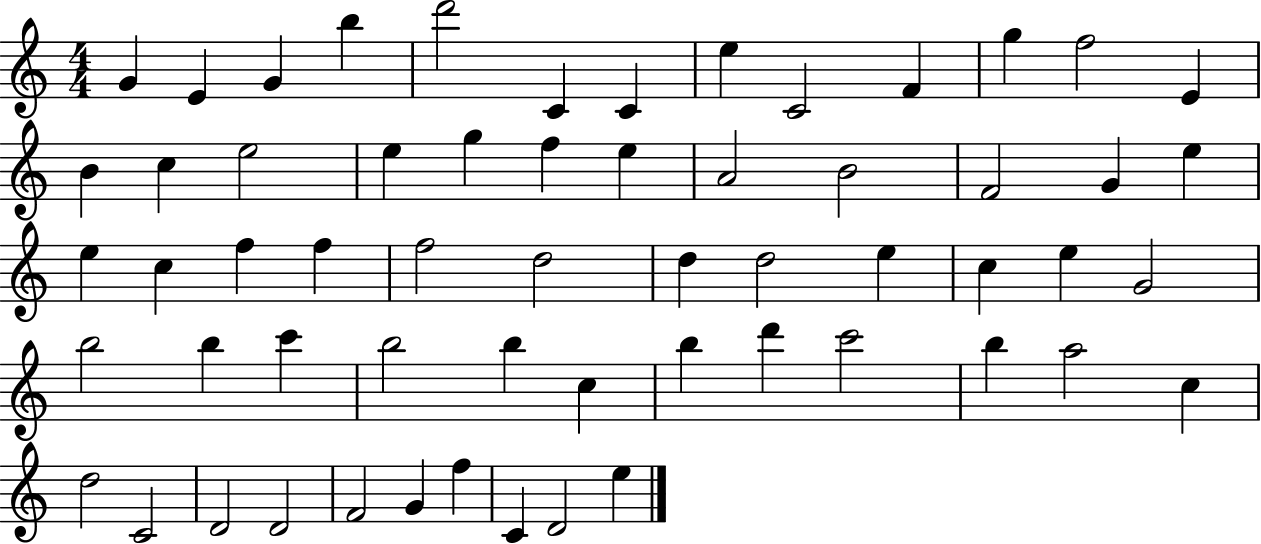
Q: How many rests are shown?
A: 0